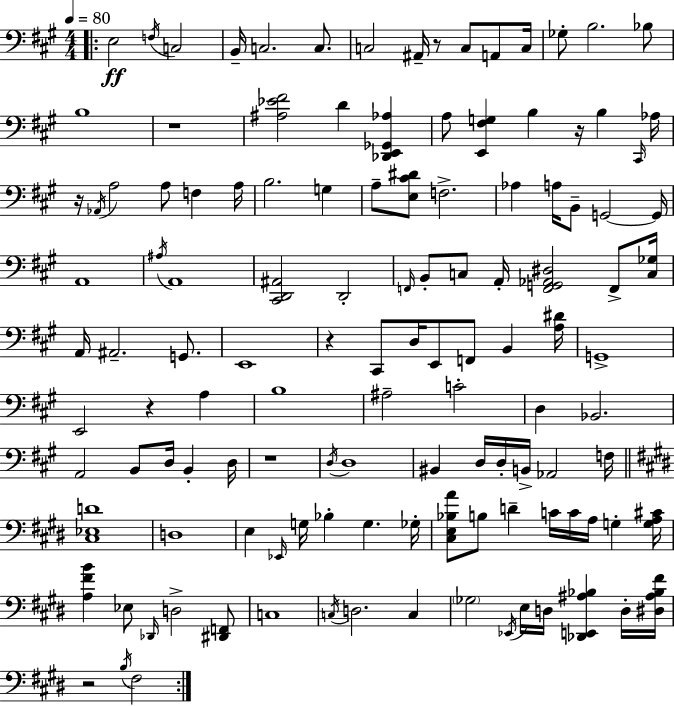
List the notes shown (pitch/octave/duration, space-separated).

E3/h {F3/s} C3/h B2/s C3/h. C3/e. C3/h A#2/s R/e C3/e A2/e C3/s Gb3/e B3/h. Bb3/e B3/w R/w [A#3,Eb4,F#4]/h D4/q [Db2,E2,Gb2,Ab3]/q A3/e [E2,F#3,G3]/q B3/q R/s B3/q {C#2/s} Ab3/s R/s {Ab2/s} A3/h A3/e F3/q A3/s B3/h. G3/q A3/e [E3,C#4,D#4]/e F3/h. Ab3/q A3/s B2/e G2/h G2/s A2/w {A#3/s} A2/w [C#2,D2,A#2]/h D2/h {F2/s} B2/e C3/e A2/s [F2,G2,Ab2,D#3]/h F2/e [C3,Gb3]/s A2/s A#2/h. G2/e. E2/w R/q C#2/e D3/s E2/e F2/e B2/q [A3,D#4]/s G2/w E2/h R/q A3/q B3/w A#3/h C4/h D3/q Bb2/h. A2/h B2/e D3/s B2/q D3/s R/w {D3/s} D3/w B#2/q D3/s D3/s B2/s Ab2/h F3/s [C#3,Eb3,D4]/w D3/w E3/q {Eb2/s} G3/s Bb3/q G3/q. Gb3/s [C#3,E3,Bb3,A4]/e B3/e D4/q C4/s C4/s A3/s G3/q [G3,A3,C#4]/s [A3,F#4,B4]/q Eb3/e {Db2/s} D3/h [D#2,F2]/e C3/w {C3/s} D3/h. C3/q Gb3/h {Eb2/s} E3/s D3/s [Db2,E2,A#3,Bb3]/q D3/s [D#3,A#3,Bb3,F#4]/s R/h {B3/s} F#3/h